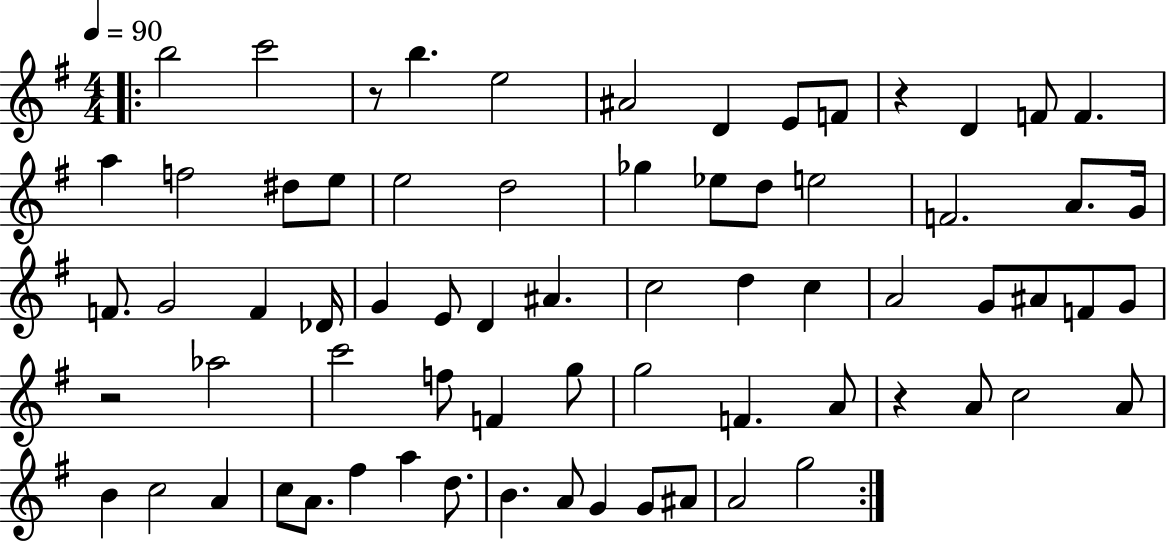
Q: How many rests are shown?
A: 4